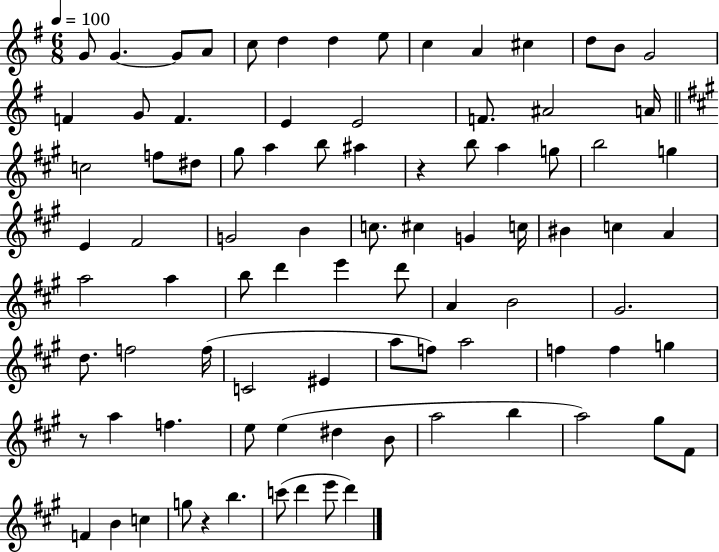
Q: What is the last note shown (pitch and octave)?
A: D6